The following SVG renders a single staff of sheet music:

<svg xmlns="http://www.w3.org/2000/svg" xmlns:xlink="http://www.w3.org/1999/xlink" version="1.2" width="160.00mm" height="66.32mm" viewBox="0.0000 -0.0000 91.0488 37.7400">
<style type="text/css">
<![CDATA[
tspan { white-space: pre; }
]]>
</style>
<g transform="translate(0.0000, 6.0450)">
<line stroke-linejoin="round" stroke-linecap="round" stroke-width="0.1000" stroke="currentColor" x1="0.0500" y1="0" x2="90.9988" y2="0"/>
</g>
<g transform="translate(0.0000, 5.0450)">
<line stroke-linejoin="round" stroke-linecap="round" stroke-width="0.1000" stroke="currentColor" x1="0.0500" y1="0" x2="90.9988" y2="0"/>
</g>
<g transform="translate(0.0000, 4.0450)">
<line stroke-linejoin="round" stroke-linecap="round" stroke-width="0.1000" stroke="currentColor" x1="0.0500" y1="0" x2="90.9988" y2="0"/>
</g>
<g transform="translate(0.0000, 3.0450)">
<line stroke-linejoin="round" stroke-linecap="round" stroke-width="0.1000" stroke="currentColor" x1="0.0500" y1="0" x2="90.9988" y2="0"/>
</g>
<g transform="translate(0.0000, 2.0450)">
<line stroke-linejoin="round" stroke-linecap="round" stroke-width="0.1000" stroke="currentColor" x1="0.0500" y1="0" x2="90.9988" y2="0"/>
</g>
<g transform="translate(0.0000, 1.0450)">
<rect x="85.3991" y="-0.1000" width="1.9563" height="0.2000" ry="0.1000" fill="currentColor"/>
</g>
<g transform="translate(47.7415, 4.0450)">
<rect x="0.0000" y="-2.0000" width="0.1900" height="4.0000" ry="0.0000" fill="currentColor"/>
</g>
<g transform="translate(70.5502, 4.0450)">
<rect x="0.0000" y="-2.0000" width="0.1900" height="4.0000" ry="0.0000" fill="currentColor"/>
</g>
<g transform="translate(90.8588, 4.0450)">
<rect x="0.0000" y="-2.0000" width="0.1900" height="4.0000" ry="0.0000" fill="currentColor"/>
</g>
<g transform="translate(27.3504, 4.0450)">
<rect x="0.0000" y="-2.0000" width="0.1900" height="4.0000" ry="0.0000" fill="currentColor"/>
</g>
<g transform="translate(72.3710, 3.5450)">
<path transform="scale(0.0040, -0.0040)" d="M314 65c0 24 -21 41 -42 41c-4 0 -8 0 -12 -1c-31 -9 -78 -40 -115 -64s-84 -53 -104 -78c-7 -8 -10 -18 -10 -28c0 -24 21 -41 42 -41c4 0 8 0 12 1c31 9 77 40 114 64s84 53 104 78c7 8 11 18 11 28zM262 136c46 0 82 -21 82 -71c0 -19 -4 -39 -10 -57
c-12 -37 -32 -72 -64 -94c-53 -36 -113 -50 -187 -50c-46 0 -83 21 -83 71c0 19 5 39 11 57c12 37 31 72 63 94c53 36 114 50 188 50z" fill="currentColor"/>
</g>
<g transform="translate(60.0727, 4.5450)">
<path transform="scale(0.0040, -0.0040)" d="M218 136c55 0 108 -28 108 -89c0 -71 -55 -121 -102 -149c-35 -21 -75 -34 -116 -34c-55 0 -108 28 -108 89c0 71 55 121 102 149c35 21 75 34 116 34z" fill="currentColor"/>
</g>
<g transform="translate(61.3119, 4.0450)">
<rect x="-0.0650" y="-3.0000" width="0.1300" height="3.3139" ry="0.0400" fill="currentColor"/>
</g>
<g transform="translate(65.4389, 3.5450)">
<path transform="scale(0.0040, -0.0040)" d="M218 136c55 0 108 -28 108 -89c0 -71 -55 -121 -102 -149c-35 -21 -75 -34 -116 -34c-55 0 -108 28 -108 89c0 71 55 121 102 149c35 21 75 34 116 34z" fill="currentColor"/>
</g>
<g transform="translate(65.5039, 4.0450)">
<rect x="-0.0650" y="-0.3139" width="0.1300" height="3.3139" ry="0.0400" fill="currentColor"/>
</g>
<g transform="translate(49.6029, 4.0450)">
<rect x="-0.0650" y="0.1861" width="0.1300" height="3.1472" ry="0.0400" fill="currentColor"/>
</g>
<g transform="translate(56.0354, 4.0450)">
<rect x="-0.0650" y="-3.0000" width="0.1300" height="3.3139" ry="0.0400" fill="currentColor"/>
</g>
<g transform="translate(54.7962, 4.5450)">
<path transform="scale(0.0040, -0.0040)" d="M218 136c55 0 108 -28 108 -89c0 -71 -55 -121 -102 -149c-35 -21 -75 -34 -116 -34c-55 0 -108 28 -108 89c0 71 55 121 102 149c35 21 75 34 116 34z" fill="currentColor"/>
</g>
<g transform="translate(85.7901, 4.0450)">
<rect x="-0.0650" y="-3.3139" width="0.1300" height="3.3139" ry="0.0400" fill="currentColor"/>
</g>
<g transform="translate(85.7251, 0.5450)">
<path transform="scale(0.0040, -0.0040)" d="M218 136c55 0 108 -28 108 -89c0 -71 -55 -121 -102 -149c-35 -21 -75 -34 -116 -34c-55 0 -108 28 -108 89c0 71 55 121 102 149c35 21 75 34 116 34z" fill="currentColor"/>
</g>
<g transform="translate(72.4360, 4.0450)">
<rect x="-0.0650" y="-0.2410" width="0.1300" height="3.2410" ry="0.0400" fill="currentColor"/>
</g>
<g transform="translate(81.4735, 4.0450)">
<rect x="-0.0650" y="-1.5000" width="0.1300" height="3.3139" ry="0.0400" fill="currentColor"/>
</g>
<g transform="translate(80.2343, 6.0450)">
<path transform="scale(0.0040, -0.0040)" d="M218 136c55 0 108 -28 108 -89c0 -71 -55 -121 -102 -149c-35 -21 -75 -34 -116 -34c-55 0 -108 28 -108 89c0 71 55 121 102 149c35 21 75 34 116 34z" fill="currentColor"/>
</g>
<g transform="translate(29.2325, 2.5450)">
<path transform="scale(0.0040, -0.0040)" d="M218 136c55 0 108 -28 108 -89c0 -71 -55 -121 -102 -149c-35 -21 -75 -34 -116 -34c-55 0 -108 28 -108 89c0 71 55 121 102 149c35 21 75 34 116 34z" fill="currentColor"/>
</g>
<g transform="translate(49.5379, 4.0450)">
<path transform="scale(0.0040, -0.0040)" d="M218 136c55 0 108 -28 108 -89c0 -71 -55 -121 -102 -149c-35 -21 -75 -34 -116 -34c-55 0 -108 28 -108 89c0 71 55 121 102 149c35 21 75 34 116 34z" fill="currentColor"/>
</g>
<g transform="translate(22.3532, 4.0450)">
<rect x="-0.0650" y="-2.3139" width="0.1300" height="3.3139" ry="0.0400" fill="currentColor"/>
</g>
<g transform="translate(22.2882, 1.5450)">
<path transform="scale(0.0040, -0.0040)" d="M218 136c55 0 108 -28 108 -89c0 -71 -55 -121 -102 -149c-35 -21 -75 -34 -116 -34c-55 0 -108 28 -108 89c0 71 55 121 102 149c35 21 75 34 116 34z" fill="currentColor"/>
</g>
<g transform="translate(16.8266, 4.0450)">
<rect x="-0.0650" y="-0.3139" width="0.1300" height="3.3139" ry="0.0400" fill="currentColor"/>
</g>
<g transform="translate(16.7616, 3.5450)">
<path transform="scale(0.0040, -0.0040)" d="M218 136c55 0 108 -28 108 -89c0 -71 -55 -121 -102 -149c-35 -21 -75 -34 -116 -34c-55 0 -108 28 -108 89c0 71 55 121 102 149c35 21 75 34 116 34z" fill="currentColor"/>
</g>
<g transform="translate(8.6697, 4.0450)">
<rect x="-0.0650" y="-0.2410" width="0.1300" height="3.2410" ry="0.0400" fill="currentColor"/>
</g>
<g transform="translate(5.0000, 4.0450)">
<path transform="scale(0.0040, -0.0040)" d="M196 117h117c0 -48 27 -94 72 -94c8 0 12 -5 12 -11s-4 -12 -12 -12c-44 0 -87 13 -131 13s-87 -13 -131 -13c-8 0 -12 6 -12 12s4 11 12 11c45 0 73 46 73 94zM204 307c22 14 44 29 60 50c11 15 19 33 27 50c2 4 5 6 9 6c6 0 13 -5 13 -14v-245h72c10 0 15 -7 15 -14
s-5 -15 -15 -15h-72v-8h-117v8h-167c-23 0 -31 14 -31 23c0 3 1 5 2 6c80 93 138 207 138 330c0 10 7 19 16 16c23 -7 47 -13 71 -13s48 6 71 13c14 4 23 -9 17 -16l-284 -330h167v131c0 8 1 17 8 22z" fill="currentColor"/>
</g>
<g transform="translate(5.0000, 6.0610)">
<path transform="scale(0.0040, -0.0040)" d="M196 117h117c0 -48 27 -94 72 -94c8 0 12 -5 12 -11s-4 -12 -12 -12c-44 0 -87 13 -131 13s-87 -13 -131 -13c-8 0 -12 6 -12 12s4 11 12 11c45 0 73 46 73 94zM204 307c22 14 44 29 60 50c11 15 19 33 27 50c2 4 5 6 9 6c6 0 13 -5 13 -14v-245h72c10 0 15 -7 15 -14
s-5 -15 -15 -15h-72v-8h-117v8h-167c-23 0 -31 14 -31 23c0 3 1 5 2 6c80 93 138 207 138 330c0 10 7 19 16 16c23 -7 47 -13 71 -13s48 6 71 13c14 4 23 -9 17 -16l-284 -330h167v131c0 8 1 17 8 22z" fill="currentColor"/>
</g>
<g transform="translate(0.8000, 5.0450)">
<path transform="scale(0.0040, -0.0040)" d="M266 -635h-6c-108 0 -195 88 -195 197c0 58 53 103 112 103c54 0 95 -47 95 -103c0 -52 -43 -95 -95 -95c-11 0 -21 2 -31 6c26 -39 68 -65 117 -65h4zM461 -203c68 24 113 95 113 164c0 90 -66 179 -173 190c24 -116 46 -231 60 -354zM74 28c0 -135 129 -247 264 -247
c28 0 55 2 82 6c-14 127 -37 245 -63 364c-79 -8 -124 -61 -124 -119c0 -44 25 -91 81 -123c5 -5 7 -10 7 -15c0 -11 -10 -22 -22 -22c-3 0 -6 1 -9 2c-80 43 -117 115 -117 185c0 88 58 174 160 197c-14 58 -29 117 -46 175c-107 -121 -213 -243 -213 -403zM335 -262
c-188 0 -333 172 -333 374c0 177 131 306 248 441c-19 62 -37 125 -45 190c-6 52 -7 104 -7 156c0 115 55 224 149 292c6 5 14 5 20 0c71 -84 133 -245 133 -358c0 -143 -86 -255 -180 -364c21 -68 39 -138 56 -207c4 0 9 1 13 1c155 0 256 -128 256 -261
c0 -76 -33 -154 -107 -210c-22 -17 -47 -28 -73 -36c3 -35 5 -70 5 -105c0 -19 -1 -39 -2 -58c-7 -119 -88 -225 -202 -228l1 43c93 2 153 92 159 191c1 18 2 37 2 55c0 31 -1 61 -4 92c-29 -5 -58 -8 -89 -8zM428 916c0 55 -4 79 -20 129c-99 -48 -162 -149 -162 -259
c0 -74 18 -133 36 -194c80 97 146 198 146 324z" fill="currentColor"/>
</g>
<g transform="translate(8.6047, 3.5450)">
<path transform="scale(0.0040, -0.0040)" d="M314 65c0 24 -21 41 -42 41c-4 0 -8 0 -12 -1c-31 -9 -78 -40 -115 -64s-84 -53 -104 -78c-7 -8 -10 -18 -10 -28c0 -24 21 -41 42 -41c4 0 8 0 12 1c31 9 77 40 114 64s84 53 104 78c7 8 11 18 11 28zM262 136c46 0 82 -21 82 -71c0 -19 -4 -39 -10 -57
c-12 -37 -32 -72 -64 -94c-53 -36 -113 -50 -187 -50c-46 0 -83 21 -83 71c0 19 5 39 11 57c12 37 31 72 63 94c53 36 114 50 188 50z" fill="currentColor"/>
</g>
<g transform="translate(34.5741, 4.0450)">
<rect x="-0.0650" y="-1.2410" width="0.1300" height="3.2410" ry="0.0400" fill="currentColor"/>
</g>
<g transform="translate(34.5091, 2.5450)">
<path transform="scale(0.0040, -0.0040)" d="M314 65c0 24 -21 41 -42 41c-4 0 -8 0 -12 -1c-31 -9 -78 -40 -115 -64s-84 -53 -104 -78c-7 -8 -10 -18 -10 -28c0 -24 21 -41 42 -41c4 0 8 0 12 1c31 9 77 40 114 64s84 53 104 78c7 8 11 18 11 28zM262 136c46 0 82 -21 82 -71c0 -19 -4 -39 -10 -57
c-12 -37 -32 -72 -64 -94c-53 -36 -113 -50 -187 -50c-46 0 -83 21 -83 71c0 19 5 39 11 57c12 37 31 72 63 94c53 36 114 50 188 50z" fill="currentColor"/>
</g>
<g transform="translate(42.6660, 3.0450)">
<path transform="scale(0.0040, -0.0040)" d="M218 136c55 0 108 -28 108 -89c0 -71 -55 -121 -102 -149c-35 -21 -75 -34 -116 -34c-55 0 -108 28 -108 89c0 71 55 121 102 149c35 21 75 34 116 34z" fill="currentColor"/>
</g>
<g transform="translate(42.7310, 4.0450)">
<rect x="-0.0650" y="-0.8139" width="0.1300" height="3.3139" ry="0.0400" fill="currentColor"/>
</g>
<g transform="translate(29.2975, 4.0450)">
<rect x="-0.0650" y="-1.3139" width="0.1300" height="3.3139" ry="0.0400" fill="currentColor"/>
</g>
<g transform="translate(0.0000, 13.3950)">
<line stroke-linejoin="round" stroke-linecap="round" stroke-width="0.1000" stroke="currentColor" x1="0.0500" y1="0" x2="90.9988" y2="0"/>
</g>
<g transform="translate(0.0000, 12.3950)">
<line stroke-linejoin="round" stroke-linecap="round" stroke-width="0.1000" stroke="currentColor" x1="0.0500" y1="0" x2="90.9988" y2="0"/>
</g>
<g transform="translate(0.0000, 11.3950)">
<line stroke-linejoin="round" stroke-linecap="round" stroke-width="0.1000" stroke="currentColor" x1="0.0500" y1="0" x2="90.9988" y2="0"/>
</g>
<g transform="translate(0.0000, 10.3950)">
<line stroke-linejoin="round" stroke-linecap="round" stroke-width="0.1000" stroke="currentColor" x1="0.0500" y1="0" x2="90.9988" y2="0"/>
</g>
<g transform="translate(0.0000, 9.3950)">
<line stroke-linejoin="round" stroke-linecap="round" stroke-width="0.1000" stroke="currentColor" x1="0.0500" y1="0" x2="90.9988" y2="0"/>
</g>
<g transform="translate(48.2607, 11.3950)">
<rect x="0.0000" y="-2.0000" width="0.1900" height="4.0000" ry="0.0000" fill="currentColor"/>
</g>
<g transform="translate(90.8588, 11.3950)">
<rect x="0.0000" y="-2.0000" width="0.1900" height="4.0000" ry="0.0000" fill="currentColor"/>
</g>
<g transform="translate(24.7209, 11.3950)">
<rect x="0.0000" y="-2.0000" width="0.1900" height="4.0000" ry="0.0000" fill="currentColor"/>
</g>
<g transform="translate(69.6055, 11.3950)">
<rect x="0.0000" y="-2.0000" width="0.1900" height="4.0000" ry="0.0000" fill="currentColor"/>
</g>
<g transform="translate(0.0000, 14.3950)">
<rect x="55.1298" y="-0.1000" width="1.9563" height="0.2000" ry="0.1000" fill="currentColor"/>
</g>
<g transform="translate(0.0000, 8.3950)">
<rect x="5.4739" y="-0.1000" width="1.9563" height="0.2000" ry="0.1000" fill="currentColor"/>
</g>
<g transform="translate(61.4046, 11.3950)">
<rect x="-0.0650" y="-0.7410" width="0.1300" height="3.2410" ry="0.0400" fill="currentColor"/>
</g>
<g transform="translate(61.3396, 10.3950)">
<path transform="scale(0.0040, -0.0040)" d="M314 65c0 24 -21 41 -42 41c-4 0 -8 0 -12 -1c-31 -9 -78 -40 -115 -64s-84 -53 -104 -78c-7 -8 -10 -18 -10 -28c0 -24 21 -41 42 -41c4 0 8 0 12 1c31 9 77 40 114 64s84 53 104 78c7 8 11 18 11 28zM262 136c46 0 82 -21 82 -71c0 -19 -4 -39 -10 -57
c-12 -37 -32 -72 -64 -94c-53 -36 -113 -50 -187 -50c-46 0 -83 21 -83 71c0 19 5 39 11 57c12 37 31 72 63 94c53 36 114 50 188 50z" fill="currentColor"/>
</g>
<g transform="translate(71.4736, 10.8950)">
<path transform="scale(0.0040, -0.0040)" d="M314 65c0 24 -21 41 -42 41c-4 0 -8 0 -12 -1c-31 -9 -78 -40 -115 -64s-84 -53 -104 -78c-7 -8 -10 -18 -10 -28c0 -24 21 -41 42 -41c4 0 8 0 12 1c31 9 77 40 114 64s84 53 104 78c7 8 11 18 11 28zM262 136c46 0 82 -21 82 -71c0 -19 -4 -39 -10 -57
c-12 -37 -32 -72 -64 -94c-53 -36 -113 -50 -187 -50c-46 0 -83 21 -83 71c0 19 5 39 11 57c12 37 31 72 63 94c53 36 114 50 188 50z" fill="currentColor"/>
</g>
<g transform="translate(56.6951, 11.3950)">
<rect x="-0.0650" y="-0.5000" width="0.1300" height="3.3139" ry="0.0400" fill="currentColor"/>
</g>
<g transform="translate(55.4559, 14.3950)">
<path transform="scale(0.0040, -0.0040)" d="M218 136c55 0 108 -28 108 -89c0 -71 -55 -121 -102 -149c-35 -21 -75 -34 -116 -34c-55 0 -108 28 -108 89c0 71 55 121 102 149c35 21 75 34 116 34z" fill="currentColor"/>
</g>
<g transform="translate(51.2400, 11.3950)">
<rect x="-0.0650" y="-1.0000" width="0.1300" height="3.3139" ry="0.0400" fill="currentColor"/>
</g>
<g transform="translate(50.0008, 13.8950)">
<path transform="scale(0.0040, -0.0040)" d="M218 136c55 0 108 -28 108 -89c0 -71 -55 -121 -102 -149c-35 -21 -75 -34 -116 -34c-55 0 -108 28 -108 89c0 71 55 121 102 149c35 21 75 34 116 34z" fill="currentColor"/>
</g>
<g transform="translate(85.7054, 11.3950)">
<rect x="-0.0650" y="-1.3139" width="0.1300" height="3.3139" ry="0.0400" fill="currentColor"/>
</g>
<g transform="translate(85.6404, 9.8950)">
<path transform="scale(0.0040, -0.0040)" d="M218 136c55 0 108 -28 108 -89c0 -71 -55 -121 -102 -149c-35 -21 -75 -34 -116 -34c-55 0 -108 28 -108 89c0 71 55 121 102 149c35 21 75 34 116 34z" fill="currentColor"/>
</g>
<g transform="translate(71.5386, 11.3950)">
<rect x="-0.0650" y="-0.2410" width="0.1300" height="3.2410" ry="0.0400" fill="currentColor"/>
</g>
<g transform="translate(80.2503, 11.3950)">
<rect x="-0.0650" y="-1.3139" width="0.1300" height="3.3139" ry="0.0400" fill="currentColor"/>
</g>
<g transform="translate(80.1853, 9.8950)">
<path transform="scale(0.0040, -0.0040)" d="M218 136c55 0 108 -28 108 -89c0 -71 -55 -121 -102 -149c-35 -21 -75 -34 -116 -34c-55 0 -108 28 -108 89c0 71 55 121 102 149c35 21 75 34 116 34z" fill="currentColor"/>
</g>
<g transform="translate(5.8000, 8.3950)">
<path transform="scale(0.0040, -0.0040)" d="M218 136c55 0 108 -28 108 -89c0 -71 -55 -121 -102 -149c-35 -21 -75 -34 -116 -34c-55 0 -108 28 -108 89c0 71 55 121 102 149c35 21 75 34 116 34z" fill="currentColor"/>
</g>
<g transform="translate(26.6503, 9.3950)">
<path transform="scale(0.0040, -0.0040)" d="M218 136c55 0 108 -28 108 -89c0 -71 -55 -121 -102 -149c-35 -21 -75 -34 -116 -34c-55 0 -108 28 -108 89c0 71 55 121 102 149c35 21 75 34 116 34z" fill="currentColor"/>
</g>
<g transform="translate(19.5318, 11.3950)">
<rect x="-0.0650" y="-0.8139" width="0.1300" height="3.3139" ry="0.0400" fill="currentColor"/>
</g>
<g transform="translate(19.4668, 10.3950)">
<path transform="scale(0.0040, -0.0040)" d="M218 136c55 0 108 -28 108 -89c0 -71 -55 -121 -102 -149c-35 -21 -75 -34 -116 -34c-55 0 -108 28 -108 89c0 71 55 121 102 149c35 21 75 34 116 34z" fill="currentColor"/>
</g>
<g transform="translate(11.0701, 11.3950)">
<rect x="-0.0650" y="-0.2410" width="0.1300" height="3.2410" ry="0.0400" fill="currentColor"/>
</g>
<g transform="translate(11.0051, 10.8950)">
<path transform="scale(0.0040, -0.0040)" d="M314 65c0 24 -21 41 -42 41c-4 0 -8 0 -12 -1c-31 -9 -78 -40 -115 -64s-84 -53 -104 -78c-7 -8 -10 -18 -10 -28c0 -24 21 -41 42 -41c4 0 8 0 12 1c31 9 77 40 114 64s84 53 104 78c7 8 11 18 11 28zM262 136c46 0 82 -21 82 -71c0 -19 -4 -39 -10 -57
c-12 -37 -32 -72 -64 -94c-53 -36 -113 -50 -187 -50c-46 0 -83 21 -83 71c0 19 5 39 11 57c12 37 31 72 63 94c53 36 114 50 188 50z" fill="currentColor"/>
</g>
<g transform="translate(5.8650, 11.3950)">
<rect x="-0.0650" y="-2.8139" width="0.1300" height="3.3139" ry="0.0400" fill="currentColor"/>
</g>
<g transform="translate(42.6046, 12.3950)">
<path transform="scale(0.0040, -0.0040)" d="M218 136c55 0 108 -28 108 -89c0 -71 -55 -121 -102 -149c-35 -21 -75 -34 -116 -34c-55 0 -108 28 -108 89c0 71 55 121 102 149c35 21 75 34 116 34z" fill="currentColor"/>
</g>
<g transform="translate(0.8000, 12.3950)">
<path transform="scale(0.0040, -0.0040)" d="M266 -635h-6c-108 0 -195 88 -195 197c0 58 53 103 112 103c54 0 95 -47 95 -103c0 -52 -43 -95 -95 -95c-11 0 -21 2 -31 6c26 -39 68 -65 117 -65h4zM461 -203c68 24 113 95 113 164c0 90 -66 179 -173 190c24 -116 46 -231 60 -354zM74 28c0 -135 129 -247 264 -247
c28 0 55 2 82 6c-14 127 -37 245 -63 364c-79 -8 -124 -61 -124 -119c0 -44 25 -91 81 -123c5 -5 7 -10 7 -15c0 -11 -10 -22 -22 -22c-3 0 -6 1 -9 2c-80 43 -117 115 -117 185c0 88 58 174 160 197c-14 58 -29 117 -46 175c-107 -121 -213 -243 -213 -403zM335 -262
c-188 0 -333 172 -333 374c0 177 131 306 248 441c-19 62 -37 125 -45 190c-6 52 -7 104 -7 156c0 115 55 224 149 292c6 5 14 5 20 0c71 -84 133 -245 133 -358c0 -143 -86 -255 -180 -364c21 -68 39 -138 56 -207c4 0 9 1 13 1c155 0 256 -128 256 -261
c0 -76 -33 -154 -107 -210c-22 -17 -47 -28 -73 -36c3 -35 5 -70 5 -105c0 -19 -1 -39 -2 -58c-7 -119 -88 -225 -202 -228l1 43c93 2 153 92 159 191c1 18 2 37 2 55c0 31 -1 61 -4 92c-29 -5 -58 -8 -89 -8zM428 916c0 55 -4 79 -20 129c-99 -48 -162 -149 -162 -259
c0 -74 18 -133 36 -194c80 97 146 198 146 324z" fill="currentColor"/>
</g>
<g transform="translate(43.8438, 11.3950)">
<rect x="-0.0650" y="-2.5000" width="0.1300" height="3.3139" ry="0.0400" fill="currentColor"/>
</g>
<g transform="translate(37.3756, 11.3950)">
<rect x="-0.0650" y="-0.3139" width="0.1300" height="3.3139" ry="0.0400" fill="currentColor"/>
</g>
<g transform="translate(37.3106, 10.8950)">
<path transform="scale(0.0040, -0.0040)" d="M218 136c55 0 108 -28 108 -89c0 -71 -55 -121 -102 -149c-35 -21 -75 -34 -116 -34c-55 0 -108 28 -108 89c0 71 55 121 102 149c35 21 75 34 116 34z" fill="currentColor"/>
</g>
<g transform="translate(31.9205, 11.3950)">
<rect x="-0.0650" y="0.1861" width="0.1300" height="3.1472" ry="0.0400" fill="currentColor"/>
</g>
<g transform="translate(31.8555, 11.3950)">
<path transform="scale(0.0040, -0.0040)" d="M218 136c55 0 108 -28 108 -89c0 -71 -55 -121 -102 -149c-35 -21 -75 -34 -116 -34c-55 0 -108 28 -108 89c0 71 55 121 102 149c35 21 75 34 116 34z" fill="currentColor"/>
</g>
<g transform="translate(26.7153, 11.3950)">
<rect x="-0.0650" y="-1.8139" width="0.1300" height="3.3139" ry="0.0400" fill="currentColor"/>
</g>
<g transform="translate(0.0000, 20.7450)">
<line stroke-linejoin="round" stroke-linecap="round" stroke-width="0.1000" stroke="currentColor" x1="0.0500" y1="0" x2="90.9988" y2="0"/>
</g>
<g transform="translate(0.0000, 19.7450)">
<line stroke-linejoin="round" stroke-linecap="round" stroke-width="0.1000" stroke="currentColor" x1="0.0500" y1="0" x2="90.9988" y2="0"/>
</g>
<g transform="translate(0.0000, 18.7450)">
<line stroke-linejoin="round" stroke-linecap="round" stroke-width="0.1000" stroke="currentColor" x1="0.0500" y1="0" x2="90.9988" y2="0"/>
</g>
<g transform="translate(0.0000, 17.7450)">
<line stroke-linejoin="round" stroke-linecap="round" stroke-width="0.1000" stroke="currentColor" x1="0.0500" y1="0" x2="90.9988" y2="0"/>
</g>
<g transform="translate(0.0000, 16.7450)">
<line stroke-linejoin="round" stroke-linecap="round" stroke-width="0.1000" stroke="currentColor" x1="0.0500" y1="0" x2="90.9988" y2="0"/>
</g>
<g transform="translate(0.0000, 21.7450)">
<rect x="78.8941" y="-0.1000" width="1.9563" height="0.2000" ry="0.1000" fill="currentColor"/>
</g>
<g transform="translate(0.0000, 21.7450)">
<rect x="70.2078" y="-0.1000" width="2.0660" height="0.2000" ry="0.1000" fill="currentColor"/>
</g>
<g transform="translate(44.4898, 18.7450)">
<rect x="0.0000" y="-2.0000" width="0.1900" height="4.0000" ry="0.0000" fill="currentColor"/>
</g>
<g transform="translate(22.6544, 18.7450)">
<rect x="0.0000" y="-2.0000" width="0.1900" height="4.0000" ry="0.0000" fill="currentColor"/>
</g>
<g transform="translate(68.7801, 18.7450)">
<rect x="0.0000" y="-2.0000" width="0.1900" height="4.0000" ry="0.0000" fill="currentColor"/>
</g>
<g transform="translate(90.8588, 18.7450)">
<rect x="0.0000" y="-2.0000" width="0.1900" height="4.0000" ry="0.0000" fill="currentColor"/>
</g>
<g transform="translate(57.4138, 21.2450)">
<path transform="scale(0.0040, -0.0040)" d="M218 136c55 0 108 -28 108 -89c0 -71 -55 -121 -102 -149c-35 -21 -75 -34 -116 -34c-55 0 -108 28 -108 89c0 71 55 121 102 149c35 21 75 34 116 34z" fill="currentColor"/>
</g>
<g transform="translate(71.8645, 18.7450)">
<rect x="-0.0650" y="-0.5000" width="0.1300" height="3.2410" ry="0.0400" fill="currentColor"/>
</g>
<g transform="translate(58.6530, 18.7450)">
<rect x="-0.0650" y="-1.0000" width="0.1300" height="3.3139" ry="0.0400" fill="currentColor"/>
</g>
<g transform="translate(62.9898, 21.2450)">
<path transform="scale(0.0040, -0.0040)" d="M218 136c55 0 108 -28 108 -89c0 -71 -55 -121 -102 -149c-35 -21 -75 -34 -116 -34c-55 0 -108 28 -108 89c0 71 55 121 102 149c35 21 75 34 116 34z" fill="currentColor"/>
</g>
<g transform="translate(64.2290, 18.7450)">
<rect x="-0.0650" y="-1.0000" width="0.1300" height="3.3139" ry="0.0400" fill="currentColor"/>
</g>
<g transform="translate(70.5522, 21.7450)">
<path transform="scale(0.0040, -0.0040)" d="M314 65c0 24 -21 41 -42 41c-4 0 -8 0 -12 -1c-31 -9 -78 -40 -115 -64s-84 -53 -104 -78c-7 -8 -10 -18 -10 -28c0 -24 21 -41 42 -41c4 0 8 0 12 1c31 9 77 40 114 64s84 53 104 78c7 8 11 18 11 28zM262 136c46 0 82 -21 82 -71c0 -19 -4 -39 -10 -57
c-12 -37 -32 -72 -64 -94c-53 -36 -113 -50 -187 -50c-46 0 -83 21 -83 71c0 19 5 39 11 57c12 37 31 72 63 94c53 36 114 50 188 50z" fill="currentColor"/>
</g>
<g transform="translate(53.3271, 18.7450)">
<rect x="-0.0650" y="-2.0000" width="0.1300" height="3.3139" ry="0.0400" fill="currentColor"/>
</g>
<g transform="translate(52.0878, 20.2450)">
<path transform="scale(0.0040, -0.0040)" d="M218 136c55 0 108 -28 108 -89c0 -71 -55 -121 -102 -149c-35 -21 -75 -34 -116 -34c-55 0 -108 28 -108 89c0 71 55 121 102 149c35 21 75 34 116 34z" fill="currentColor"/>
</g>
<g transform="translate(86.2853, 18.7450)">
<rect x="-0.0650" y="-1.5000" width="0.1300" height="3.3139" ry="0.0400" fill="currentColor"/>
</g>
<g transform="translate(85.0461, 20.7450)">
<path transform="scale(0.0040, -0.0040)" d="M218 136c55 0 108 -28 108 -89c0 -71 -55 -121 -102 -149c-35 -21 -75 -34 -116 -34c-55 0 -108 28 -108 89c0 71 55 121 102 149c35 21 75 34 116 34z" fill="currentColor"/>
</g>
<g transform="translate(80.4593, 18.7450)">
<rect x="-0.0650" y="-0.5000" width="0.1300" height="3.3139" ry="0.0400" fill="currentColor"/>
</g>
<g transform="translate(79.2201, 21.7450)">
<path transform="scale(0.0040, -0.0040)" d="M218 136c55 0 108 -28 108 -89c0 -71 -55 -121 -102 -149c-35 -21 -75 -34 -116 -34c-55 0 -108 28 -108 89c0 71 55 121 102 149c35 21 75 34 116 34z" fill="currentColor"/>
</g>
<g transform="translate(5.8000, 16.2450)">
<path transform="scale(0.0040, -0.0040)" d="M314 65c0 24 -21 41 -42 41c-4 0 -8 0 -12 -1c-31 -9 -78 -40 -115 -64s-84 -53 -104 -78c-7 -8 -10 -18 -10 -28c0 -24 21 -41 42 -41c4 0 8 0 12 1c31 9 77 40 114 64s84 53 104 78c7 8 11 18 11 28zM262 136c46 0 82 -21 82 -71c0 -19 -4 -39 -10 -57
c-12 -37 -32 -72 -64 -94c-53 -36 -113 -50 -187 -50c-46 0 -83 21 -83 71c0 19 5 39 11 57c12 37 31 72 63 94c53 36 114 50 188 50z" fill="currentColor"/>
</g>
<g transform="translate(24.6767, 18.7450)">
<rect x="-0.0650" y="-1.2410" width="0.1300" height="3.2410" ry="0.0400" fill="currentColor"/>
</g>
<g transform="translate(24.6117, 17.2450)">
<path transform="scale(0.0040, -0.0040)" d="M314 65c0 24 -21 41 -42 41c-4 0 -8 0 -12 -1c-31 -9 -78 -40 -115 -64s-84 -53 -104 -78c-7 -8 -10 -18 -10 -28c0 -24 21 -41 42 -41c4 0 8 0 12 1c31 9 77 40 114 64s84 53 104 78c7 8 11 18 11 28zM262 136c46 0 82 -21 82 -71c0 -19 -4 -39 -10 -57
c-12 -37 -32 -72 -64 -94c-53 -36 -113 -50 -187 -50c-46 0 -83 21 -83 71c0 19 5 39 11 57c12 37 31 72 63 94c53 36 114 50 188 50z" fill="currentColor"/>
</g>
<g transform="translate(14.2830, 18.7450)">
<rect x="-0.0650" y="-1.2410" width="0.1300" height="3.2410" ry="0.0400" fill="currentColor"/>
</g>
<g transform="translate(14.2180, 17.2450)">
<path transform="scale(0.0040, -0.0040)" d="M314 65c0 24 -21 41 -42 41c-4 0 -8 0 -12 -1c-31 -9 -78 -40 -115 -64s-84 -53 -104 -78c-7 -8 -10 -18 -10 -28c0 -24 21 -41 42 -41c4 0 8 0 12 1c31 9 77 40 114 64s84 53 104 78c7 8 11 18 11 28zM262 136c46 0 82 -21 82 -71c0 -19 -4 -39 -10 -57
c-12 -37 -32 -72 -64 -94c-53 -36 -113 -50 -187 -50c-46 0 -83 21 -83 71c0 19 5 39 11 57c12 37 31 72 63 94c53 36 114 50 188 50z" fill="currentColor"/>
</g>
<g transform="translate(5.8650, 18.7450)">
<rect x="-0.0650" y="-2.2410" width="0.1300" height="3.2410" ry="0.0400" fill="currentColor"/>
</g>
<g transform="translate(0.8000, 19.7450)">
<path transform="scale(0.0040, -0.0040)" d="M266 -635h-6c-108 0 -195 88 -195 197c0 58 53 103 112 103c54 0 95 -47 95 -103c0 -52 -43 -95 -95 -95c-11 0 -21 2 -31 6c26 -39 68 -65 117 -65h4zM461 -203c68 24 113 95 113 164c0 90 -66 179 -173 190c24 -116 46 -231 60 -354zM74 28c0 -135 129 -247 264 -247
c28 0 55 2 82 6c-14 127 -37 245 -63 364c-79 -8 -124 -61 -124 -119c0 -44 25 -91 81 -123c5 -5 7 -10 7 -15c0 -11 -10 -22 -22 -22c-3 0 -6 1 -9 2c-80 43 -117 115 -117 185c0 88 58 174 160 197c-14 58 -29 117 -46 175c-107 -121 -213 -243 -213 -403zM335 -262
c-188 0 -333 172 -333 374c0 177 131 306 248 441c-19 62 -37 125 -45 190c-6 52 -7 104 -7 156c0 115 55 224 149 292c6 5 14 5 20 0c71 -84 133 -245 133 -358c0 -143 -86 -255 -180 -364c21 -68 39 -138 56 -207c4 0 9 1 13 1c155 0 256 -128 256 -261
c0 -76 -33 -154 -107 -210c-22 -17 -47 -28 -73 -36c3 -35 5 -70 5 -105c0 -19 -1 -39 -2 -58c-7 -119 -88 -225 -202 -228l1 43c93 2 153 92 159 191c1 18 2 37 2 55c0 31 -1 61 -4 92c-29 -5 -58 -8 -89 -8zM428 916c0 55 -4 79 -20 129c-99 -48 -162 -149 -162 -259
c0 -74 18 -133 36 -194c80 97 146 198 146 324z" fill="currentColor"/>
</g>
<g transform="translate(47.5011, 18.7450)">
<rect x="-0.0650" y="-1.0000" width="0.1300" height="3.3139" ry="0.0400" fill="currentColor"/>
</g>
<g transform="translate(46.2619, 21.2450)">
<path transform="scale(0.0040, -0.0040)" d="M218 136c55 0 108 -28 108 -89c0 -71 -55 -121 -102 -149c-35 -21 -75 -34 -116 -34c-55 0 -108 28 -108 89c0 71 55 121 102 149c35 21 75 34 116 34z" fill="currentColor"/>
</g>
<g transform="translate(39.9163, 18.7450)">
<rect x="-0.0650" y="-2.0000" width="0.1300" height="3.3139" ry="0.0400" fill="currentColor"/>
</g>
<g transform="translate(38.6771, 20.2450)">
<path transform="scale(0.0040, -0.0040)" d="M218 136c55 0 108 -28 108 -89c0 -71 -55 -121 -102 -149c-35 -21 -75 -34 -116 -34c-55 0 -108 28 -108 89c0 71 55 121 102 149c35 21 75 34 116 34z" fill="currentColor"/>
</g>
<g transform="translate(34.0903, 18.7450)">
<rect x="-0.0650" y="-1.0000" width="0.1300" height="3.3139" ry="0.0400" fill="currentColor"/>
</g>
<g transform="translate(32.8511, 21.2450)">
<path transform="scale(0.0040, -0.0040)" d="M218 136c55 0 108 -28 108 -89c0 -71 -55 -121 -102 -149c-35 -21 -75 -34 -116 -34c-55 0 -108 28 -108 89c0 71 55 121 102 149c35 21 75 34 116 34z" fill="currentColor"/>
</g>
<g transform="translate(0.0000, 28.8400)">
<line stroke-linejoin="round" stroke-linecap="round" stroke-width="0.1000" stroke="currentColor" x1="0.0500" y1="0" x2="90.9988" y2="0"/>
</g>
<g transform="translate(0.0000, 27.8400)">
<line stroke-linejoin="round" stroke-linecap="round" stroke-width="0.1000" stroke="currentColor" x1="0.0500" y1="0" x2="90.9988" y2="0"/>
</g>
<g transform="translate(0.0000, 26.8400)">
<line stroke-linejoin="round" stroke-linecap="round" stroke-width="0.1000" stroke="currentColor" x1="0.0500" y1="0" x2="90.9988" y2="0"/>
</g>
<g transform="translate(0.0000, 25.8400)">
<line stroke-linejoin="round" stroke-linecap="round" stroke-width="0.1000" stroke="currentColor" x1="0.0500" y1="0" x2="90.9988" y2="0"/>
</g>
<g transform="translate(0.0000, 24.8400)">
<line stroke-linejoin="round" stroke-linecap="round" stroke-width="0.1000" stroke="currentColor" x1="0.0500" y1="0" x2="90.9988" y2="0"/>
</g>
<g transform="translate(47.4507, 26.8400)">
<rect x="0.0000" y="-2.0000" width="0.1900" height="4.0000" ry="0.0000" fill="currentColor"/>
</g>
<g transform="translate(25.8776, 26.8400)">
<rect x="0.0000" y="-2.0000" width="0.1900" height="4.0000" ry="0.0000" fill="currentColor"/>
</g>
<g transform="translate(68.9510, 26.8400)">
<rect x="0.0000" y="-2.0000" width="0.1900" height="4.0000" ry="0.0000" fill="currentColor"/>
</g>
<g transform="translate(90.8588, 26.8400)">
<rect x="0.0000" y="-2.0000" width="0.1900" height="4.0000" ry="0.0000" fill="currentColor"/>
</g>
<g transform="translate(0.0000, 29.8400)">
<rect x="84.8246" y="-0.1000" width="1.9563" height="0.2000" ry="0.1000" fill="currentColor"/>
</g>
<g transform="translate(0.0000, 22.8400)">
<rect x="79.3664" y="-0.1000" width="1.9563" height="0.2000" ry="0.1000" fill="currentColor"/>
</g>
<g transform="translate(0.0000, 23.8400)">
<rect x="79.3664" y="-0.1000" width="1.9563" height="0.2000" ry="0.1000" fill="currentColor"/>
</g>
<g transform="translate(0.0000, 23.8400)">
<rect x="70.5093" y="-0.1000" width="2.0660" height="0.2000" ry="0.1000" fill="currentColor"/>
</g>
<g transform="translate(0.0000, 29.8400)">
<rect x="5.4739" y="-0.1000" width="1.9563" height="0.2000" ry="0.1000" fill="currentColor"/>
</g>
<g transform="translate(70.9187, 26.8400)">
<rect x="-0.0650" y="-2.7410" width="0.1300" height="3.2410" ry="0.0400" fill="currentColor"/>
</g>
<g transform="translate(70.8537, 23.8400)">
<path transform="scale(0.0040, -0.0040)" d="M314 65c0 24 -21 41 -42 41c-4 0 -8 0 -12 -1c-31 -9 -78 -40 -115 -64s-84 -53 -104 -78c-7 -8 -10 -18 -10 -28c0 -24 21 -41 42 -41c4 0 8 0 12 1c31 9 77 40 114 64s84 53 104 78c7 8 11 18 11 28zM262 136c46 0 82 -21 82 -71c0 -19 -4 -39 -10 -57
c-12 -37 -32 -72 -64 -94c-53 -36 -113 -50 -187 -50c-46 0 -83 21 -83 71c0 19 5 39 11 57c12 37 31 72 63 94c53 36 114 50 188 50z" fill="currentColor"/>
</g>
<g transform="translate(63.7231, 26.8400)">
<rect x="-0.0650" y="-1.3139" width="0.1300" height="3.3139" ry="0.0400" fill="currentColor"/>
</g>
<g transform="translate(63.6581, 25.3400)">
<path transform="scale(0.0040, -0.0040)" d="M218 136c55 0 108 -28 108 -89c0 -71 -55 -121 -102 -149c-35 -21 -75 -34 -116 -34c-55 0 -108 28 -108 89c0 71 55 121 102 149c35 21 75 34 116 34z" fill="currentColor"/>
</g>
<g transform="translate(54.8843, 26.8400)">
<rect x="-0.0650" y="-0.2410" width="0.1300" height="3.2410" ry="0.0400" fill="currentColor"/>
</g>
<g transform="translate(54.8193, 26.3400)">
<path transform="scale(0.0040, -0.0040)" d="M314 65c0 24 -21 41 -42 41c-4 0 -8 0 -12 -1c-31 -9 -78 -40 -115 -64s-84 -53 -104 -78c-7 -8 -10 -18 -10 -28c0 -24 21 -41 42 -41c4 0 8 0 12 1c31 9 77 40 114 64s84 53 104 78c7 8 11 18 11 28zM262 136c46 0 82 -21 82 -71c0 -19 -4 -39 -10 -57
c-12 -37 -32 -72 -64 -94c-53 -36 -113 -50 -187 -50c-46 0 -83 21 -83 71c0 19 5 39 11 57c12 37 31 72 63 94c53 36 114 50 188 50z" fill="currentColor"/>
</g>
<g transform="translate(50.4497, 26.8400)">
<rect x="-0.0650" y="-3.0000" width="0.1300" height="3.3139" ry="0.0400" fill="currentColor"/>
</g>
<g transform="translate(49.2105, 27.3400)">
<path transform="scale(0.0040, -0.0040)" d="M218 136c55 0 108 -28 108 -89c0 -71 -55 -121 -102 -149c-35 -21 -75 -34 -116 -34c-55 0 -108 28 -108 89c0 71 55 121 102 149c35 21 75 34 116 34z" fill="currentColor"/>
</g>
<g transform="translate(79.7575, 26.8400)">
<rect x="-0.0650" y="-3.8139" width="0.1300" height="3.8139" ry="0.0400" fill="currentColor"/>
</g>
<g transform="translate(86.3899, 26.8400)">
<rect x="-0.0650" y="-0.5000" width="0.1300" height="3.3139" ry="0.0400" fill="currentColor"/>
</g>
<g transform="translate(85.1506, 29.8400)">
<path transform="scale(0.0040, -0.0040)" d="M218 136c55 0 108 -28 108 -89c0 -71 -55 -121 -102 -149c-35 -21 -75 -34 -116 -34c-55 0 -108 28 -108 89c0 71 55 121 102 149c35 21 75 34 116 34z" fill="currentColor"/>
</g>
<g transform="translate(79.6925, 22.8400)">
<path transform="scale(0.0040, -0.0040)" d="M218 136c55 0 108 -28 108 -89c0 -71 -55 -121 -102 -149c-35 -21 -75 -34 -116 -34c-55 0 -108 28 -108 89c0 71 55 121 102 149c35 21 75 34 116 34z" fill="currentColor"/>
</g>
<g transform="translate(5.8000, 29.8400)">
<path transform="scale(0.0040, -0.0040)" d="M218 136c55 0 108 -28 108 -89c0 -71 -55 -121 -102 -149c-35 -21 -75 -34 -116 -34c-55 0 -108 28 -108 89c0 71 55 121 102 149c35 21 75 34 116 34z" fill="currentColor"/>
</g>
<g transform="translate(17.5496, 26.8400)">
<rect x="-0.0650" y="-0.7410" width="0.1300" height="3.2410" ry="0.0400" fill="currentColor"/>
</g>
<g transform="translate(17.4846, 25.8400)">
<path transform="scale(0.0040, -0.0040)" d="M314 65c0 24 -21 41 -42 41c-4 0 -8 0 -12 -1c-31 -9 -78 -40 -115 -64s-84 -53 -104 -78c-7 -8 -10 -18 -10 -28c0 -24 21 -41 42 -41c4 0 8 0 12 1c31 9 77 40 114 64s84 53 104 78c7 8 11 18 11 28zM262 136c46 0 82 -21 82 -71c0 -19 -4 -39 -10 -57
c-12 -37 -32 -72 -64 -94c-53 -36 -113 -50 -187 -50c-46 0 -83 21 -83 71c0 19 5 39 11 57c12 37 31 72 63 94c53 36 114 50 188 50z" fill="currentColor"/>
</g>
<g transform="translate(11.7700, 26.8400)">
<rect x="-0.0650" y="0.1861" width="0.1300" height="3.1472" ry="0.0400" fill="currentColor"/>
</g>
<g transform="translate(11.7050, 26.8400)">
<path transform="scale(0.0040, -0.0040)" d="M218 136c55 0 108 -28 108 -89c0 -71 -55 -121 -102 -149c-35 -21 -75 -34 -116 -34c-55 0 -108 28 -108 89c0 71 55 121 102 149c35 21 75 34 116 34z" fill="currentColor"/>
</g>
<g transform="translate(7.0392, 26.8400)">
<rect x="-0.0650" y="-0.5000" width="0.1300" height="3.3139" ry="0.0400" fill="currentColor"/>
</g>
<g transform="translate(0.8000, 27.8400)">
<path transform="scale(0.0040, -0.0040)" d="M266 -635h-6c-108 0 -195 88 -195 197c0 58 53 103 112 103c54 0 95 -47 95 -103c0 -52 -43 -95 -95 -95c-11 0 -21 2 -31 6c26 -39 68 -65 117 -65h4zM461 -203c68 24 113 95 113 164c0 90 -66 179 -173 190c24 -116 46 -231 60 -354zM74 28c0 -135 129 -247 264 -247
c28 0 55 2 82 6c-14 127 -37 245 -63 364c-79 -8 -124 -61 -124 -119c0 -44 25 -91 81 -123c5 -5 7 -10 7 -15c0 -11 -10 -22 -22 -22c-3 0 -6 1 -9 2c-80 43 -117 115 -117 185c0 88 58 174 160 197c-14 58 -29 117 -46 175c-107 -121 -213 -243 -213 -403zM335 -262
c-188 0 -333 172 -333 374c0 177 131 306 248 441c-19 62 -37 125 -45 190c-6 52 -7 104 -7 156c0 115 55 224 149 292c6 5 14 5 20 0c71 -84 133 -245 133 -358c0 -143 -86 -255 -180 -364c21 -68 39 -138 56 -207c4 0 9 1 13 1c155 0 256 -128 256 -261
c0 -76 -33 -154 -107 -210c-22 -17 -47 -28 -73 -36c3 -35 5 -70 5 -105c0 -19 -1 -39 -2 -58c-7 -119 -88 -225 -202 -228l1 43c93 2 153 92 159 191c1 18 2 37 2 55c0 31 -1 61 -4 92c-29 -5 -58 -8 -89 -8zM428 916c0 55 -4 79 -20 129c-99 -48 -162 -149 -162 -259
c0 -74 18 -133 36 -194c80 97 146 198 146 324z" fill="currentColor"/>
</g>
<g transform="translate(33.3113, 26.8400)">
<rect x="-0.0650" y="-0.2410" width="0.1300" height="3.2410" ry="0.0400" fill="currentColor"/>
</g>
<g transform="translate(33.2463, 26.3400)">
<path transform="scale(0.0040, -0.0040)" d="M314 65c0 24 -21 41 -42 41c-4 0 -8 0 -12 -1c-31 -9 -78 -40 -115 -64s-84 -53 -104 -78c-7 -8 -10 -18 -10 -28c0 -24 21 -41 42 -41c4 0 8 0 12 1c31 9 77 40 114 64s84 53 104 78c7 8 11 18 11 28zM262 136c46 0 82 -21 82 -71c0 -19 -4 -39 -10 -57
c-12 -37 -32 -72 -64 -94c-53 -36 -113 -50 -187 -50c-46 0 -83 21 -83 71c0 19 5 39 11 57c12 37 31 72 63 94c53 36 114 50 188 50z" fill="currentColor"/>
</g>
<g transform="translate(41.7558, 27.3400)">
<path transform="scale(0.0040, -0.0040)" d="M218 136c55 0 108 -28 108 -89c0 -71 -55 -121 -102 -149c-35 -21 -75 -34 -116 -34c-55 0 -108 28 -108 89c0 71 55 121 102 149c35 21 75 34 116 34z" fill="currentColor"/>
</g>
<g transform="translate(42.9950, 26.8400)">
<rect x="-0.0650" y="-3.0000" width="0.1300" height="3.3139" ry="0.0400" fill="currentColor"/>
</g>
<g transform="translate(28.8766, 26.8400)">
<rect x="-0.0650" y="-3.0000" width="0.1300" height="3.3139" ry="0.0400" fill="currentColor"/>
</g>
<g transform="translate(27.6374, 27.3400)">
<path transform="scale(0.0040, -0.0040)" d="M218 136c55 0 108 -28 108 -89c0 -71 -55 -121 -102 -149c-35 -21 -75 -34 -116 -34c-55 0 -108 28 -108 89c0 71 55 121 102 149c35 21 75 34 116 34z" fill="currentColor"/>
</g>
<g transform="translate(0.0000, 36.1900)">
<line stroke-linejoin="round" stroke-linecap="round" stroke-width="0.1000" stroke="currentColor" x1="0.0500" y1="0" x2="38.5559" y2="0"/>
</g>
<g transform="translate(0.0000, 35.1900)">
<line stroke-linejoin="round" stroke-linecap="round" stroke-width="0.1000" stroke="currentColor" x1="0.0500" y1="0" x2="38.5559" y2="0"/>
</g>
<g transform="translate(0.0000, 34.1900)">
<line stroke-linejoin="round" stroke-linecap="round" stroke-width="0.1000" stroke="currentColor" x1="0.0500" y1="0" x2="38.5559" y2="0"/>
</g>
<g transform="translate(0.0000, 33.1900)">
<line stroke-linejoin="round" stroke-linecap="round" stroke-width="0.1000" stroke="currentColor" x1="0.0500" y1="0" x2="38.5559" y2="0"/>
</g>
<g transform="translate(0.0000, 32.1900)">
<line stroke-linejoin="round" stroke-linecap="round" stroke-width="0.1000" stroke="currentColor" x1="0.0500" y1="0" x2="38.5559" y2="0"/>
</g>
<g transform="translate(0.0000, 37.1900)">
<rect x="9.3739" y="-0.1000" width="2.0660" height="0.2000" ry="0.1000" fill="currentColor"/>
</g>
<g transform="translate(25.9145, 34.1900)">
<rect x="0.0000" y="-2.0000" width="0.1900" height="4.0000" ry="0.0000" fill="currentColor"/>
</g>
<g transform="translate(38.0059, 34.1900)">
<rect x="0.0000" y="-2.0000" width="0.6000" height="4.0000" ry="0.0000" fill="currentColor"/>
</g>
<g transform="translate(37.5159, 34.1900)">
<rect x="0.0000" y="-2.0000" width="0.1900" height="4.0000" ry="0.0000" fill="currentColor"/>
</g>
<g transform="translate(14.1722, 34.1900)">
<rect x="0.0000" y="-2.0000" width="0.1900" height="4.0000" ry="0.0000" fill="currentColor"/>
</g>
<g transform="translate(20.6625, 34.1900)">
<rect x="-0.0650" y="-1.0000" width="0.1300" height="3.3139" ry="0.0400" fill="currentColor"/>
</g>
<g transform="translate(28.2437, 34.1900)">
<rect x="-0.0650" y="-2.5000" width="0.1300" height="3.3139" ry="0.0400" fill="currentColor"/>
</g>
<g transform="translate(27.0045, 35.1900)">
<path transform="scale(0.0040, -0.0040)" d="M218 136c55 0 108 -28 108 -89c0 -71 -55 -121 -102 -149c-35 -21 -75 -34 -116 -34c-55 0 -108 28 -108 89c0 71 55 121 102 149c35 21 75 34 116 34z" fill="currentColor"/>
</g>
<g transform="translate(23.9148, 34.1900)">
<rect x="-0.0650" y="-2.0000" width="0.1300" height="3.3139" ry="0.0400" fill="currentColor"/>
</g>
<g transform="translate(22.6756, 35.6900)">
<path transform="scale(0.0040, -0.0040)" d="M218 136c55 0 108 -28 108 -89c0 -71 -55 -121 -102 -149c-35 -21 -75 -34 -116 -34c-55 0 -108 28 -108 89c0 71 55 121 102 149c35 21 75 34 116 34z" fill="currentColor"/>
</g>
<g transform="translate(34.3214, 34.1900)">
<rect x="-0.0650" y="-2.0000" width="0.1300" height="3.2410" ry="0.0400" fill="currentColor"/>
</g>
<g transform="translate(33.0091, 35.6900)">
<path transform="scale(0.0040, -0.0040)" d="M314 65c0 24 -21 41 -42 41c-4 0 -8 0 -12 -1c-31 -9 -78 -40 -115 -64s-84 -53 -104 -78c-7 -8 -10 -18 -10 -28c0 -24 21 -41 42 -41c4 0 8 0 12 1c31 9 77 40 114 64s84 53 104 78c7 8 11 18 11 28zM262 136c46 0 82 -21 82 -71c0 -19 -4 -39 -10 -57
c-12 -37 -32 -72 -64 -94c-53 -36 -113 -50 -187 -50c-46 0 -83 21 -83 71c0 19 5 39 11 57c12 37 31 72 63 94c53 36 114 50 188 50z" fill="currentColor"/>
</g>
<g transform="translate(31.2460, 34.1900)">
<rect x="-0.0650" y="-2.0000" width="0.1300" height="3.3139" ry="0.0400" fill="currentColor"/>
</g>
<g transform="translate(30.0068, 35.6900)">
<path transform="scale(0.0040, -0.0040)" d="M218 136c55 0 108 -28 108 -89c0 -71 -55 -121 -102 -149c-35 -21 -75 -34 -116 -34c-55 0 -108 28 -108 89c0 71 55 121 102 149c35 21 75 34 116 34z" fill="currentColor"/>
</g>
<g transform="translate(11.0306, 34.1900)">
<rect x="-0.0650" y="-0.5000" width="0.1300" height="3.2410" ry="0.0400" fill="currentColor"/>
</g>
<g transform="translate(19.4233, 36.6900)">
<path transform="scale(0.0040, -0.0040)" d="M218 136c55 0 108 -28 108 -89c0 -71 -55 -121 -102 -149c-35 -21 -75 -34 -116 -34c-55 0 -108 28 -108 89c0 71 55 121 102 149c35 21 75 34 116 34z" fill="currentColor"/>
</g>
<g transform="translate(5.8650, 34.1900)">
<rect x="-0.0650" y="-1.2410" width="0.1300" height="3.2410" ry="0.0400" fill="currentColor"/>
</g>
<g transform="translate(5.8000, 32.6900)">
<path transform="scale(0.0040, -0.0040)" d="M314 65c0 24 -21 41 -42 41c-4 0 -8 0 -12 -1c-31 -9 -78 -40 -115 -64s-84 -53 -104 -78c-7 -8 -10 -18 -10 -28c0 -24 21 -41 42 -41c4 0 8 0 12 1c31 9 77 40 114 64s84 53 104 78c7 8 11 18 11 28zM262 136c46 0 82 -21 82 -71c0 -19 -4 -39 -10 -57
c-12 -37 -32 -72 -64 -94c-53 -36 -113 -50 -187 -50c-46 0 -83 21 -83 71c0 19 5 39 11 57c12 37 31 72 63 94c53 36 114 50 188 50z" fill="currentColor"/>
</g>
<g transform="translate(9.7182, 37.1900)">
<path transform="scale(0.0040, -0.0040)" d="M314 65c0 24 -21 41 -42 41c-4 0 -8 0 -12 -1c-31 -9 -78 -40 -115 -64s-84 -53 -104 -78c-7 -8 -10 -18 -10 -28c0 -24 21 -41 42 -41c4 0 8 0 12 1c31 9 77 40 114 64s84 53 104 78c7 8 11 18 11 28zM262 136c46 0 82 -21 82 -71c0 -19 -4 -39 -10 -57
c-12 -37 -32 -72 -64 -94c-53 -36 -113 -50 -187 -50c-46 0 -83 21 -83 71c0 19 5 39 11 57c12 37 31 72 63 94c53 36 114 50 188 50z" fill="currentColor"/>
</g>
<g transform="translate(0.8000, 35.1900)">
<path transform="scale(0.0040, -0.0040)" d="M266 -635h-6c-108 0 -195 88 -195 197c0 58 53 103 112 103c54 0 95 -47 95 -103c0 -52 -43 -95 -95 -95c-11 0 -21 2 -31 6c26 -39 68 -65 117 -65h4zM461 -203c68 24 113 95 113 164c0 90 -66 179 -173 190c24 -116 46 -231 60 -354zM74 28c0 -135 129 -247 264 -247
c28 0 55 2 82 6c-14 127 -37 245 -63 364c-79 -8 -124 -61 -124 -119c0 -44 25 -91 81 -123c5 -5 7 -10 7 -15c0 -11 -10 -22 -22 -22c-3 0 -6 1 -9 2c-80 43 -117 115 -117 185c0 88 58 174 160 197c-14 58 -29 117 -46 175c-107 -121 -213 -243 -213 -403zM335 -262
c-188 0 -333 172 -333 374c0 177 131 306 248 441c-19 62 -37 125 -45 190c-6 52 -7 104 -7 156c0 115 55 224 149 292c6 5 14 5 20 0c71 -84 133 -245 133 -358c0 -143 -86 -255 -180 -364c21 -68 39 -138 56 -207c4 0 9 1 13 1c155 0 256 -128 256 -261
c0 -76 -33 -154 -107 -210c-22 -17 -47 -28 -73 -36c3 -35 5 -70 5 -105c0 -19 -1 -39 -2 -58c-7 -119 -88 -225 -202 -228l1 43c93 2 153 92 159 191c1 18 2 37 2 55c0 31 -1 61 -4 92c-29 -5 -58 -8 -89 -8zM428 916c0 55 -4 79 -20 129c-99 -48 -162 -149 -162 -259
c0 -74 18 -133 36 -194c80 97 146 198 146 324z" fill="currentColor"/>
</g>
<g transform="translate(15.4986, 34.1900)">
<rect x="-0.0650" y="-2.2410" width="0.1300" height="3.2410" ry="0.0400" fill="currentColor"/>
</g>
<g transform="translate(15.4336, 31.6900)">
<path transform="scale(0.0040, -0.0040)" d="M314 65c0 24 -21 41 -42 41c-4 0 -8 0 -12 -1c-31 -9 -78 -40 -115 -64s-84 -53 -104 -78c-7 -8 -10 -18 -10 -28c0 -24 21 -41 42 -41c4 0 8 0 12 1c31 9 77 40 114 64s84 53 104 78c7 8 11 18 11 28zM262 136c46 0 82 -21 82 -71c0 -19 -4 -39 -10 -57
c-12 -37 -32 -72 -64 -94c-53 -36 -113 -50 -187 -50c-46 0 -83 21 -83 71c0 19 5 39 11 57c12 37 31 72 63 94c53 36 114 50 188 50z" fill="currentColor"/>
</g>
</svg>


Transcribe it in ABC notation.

X:1
T:
M:4/4
L:1/8
K:C
c4 c2 g2 | e2 e4 d2 | B2 A2 A2 c2 | c4 E2 b2 |
a2 c4 d2 | f2 B2 c2 G2 | D2 C2 d4 | c4 e2 e2 |
g4 e4 | e4 D2 F2 | D2 F2 D2 D2 | C4 C2 E2 |
C2 B2 d4 | A2 c4 A2 | A2 c4 e2 | a4 c'2 C2 |
e4 C4 | g4 D2 F2 | G2 F2 F4 |]